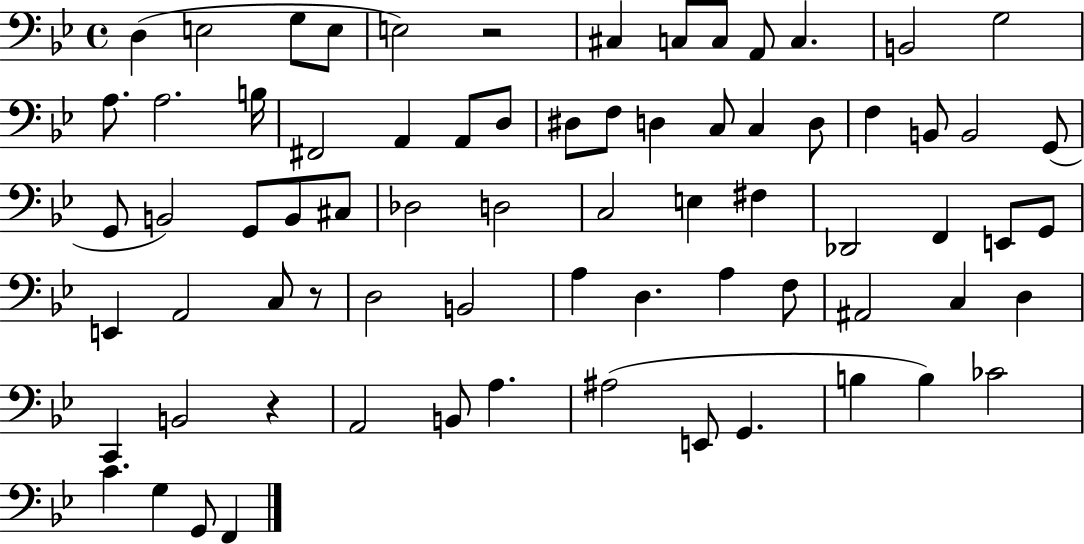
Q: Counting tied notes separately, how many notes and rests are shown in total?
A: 73